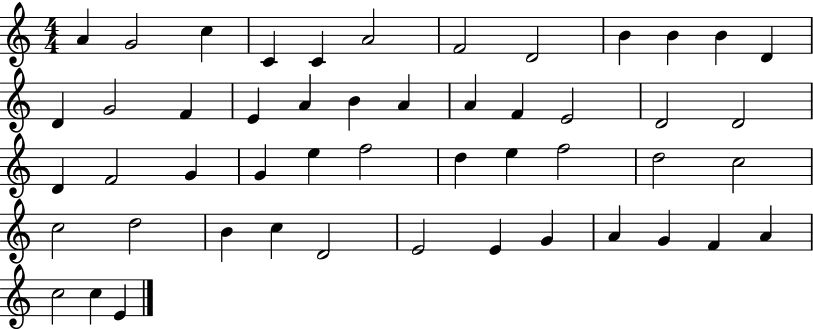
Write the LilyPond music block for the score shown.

{
  \clef treble
  \numericTimeSignature
  \time 4/4
  \key c \major
  a'4 g'2 c''4 | c'4 c'4 a'2 | f'2 d'2 | b'4 b'4 b'4 d'4 | \break d'4 g'2 f'4 | e'4 a'4 b'4 a'4 | a'4 f'4 e'2 | d'2 d'2 | \break d'4 f'2 g'4 | g'4 e''4 f''2 | d''4 e''4 f''2 | d''2 c''2 | \break c''2 d''2 | b'4 c''4 d'2 | e'2 e'4 g'4 | a'4 g'4 f'4 a'4 | \break c''2 c''4 e'4 | \bar "|."
}